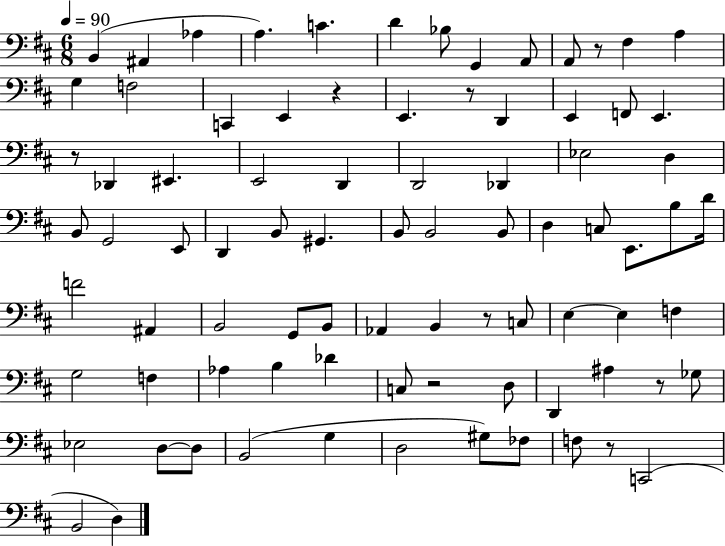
X:1
T:
M:6/8
L:1/8
Q:1/4=90
K:D clef=bass
(B,,2 ^A,,2 _A,2 | A,3) =C3 | D2 _B, G,,2 A,, | A,, z F,2 A,2 |
G,2 =F,4 | =C,,2 E,,2 z2 | E,,3 z D,,2 | E,,2 =F,, E,,3 |
z _D,,2 ^E,,3 | E,,4 D,,2 | D,,4 _D,,2 | _E,4 D,2 |
B,, G,,4 E,, | D,,2 B,, ^G,,3 | B,, B,,4 B,, | D,2 =C, E,,3/2 B, D/2 |
=F4 ^A,,2 | B,,4 G,, B,, | _A,,2 B,,2 z =C, | E,2- E,2 =F,2 |
G,4 =F,2 | _A,2 B,2 _D2 | =C, z4 D, | D,,2 ^A,2 z _G, |
_E,4 D,- D, | (B,,4 G,2 | D,4 ^G,) _F, | =F, z (=C,,4 |
B,,4 D,2) |]